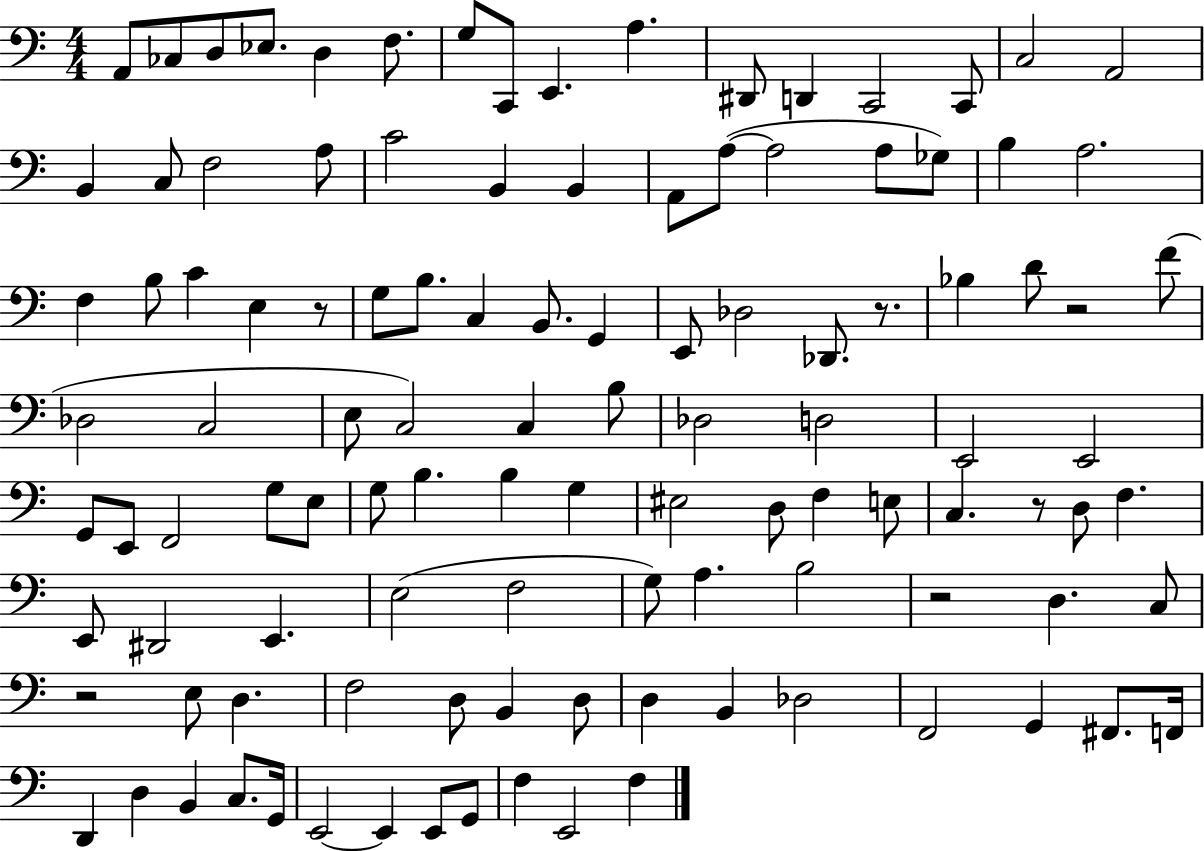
{
  \clef bass
  \numericTimeSignature
  \time 4/4
  \key c \major
  a,8 ces8 d8 ees8. d4 f8. | g8 c,8 e,4. a4. | dis,8 d,4 c,2 c,8 | c2 a,2 | \break b,4 c8 f2 a8 | c'2 b,4 b,4 | a,8 a8~( a2 a8 ges8) | b4 a2. | \break f4 b8 c'4 e4 r8 | g8 b8. c4 b,8. g,4 | e,8 des2 des,8. r8. | bes4 d'8 r2 f'8( | \break des2 c2 | e8 c2) c4 b8 | des2 d2 | e,2 e,2 | \break g,8 e,8 f,2 g8 e8 | g8 b4. b4 g4 | eis2 d8 f4 e8 | c4. r8 d8 f4. | \break e,8 dis,2 e,4. | e2( f2 | g8) a4. b2 | r2 d4. c8 | \break r2 e8 d4. | f2 d8 b,4 d8 | d4 b,4 des2 | f,2 g,4 fis,8. f,16 | \break d,4 d4 b,4 c8. g,16 | e,2~ e,4 e,8 g,8 | f4 e,2 f4 | \bar "|."
}